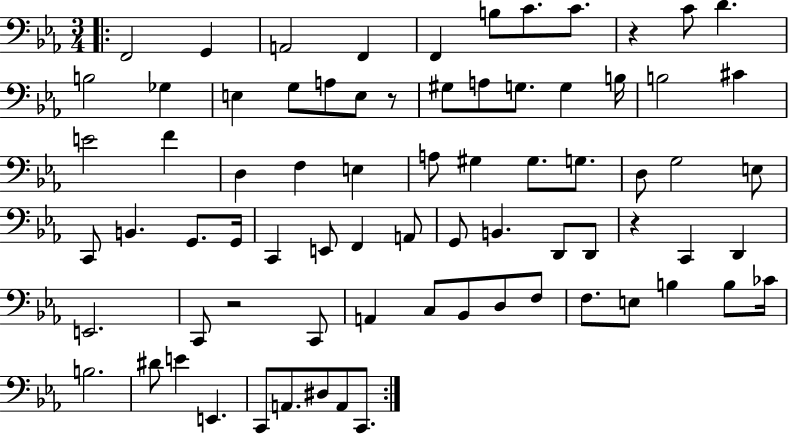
X:1
T:
M:3/4
L:1/8
K:Eb clef=bass
|: F,,4 G,,2 | =A,,4 F,,2 | F,,2 =B, C3/2 C3/2 | z2 C D3 |
=B,4 _G,2 | =E,2 G, =A, =E, z | ^G, =A, =G,3/2 =G,2 =B,/2 | =B,4 ^C2 |
=E4 F2 | D,2 F,2 =E,2 | =A, ^G,2 ^G,3/2 =G,3/2 | D, G,4 =E, |
C,, =B,,3 G,,3/2 G,,/2 | C,,2 =E,, F,,2 =A,, | G,, =B,,3 D,, D,, | z2 C,,2 D,,2 |
=E,,6 | C,, z4 C,, | =A,,2 C, B,, D, F, | F,3/2 =E, =B,2 =B, _C/2 |
=B,6 | ^D =E2 =E,,3 | C,, =A,,3/2 ^D, =A,, C,,3/2 :|